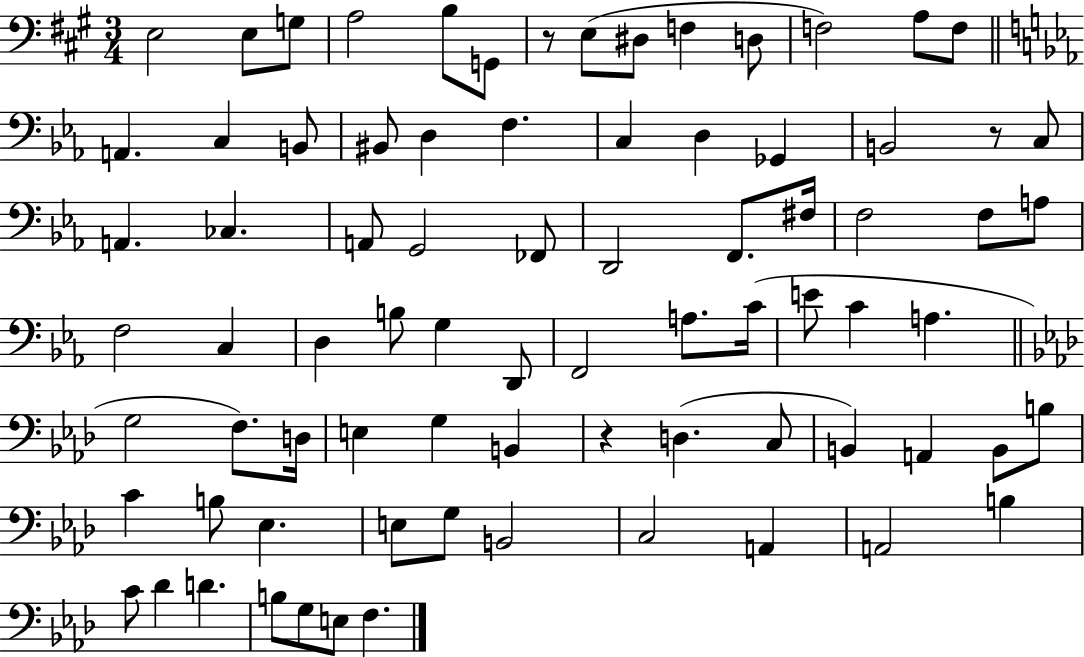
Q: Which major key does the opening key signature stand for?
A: A major